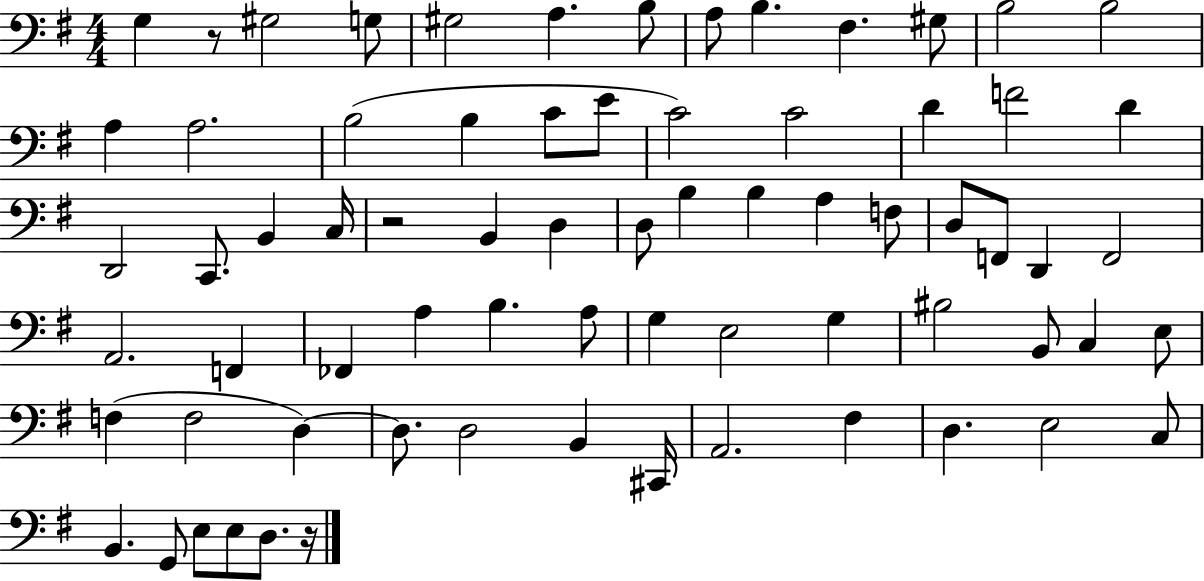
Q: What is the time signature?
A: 4/4